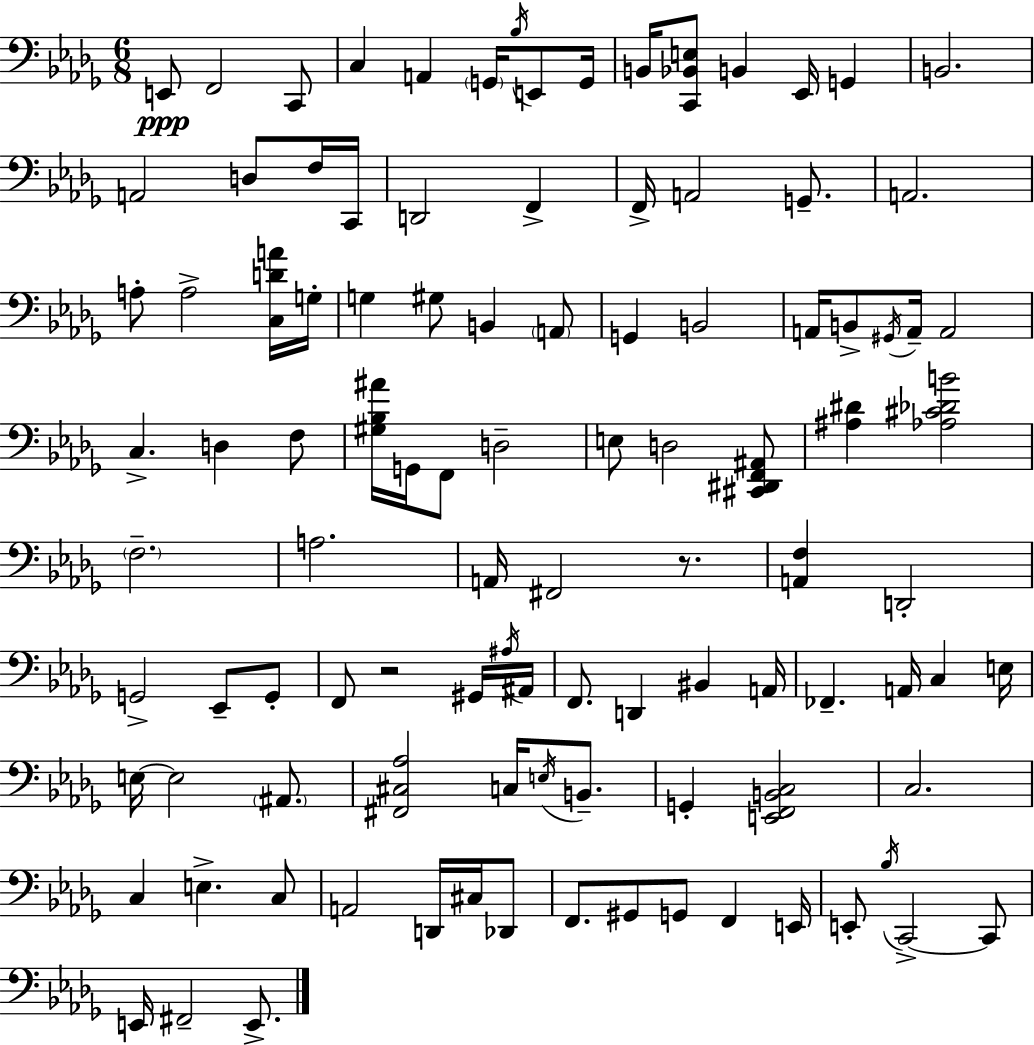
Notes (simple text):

E2/e F2/h C2/e C3/q A2/q G2/s {Bb3/s} E2/e G2/s B2/s [C2,Bb2,E3]/e B2/q Eb2/s G2/q B2/h. A2/h D3/e F3/s C2/s D2/h F2/q F2/s A2/h G2/e. A2/h. A3/e A3/h [C3,D4,A4]/s G3/s G3/q G#3/e B2/q A2/e G2/q B2/h A2/s B2/e {G#2/s} A2/s A2/h C3/q. D3/q F3/e [G#3,Bb3,A#4]/s G2/s F2/e D3/h E3/e D3/h [C#2,D#2,F2,A#2]/e [A#3,D#4]/q [Ab3,C#4,Db4,B4]/h F3/h. A3/h. A2/s F#2/h R/e. [A2,F3]/q D2/h G2/h Eb2/e G2/e F2/e R/h G#2/s {A#3/s} A#2/s F2/e. D2/q B#2/q A2/s Fb2/q. A2/s C3/q E3/s E3/s E3/h A#2/e. [F#2,C#3,Ab3]/h C3/s {E3/s} B2/e. G2/q [E2,F2,B2,C3]/h C3/h. C3/q E3/q. C3/e A2/h D2/s C#3/s Db2/e F2/e. G#2/e G2/e F2/q E2/s E2/e {Bb3/s} C2/h C2/e E2/s F#2/h E2/e.